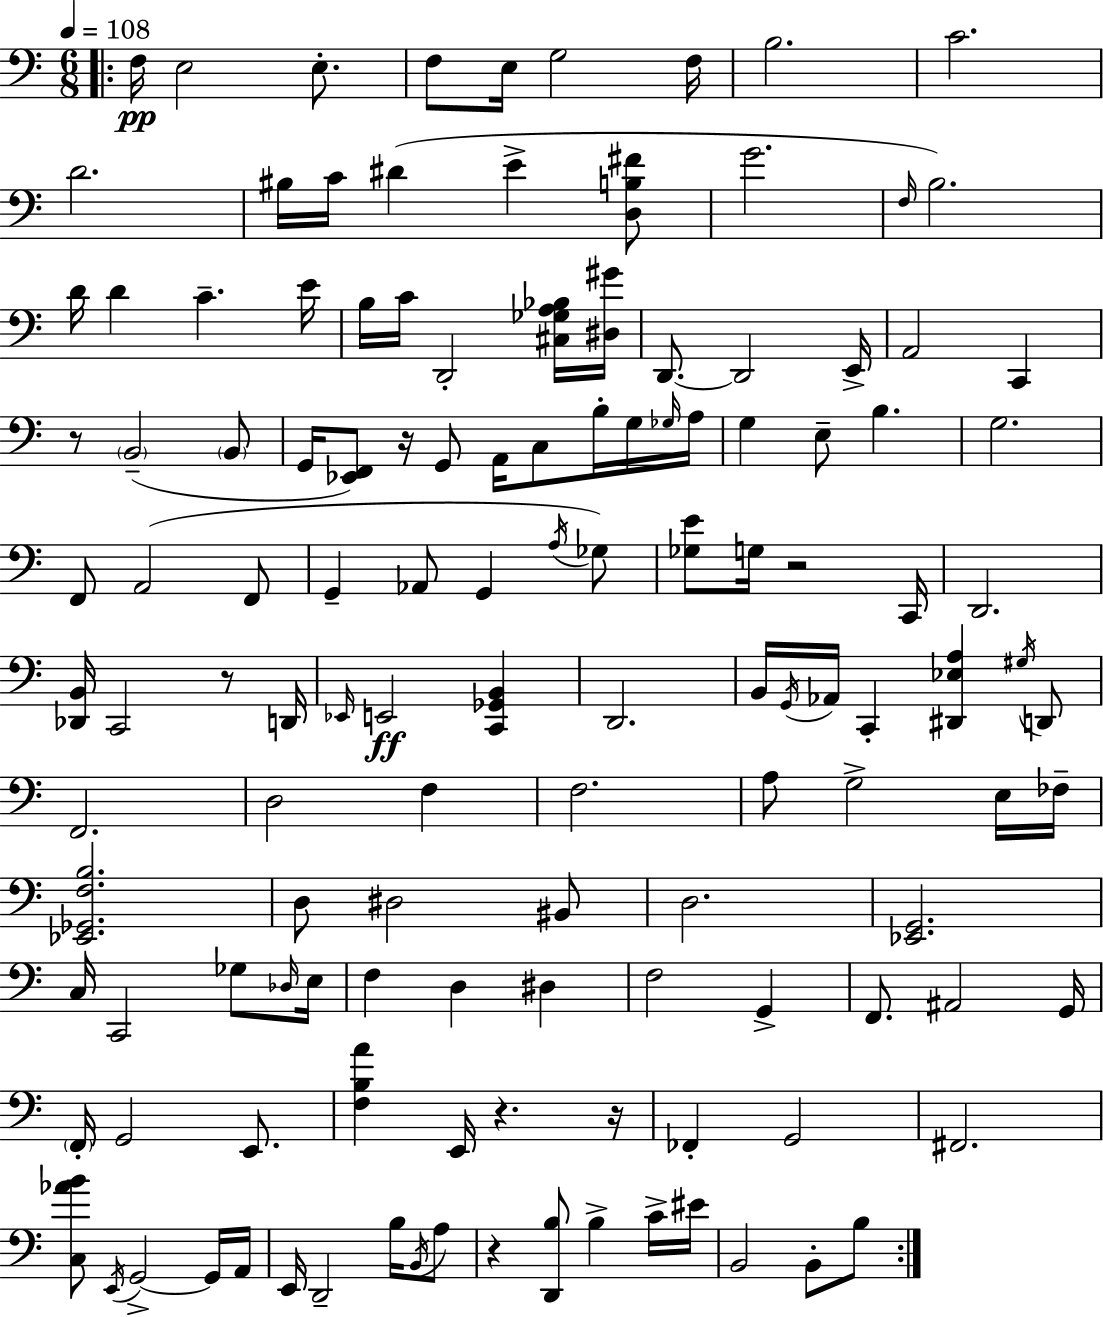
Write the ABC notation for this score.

X:1
T:
M:6/8
L:1/8
Q:1/4=108
K:C clef=bass
|: !pp!F,/2 E,4 .E,3/2 | F, E,/2 G,4 F,/2 | B,6 | C6 |
D6 | ^B,/2 C/2 (^D2 !accent!E2 [=D,=B,^F] | G6 | {F,/2} B,6) |
D/2 D2 !tenuto!C3 E/2 | B,/2 C/2 .D,,4 [^C,_G,A,_B,]/2 [^D,^G]/2 | D,,3/2- D,,4 !accent!E,,/2 | A,,4 C,,2 |
z (!tenuto!B,,4 B,, | G,,/2 [_E,,F,,]) z/2 G,, A,,/2 C, .B,/2 G,/2 {_G,/2} A,/2 | G,2 !tenuto!E, B,3 | G,6 |
F,, (A,,4 F,, | !tenuto!G,,2 _A,, G,,2 {/=A,/2} _G,) | [_G,E] =G,/2 z4 C,,/2 | D,,6 |
[_D,,B,,]/2 C,,4 z =D,,/2 | {_E,,/2} !ff!=E,,4 [C,,_G,,B,,]2 | D,,6 | B,,/2 {/G,,/2} _A,,/2 .C,,2 [^D,,_E,=A,]2 {/^G,/2} =D,, |
F,,6 | D,4 F,2 | F,6 | A, !accent!G,4 E,/2 !tenuto!_F,/2 |
[_E,,_G,,F,B,]6 | D, ^D,4 ^B,, | D,6 | [_E,,G,,]6 |
C,/2 C,,4 _G, {_D,/2} E,/2 | F,2 D,2 ^D,2 | F,4 !accent!G,,2 | F,,3/2 ^A,,4 G,,/2 |
.F,,/2 G,,4 E,,3/2 | [F,B,A]2 E,,/2 z3 z/2 | ._F,,2 G,,4 | ^F,,6 |
[C,_AB] {/E,,/2} !accent!G,,4- G,,/2 =A,,/2 | E,,/2 !tenuto!D,,4 B,/2 {/B,,/2} A, | z2 [D,,B,] !accent!B,2 !accent!C/2 ^E/2 | B,,4 .B,, B, :|